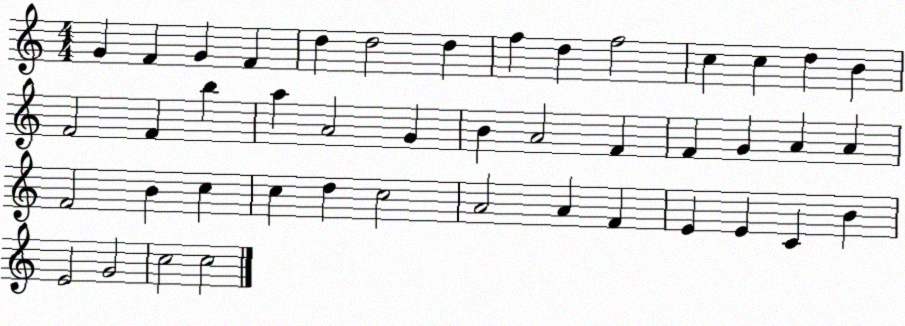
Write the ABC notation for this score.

X:1
T:
M:4/4
L:1/8
K:C
G2 F2 G2 F2 | d2 d4 d2 | f2 d2 f4 | c2 c2 d2 B2 |
F4 F2 b2 | a2 A4 G2 | B2 A4 F2 | F2 G2 A2 A2 |
F4 B2 c2 | c2 d2 c4 | A4 A2 F2 | E2 E2 C2 B2 |
E4 G4 | c4 c4 |]